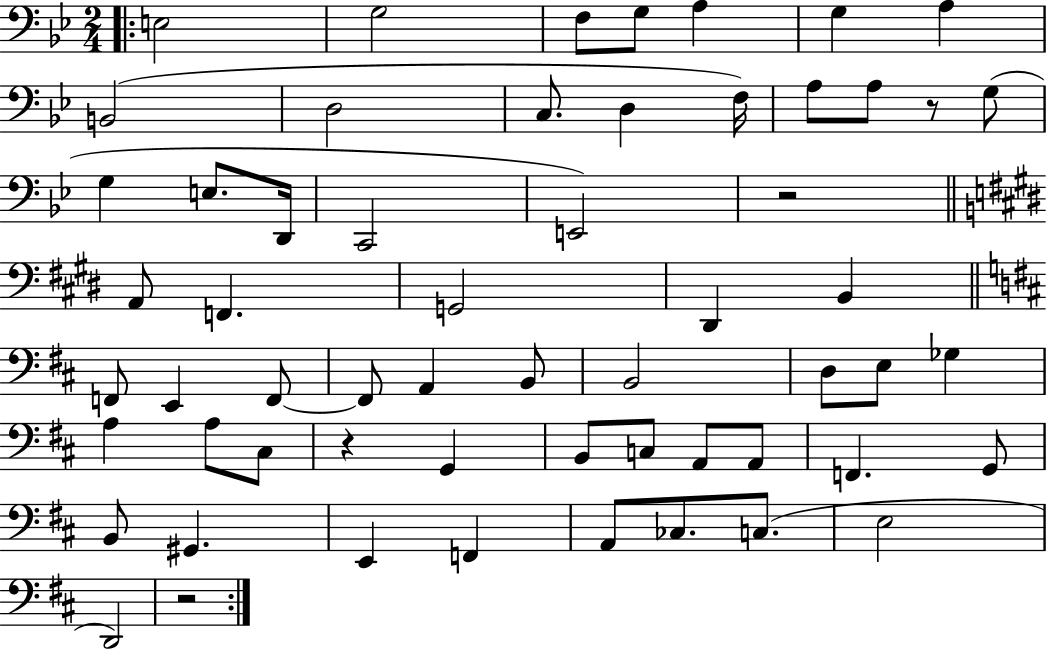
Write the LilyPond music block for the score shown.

{
  \clef bass
  \numericTimeSignature
  \time 2/4
  \key bes \major
  \repeat volta 2 { \bar ".|:" e2 | g2 | f8 g8 a4 | g4 a4 | \break b,2( | d2 | c8. d4 f16) | a8 a8 r8 g8( | \break g4 e8. d,16 | c,2 | e,2) | r2 | \break \bar "||" \break \key e \major a,8 f,4. | g,2 | dis,4 b,4 | \bar "||" \break \key d \major f,8 e,4 f,8~ | f,8 a,4 b,8 | b,2 | d8 e8 ges4 | \break a4 a8 cis8 | r4 g,4 | b,8 c8 a,8 a,8 | f,4. g,8 | \break b,8 gis,4. | e,4 f,4 | a,8 ces8. c8.( | e2 | \break d,2) | r2 | }
}